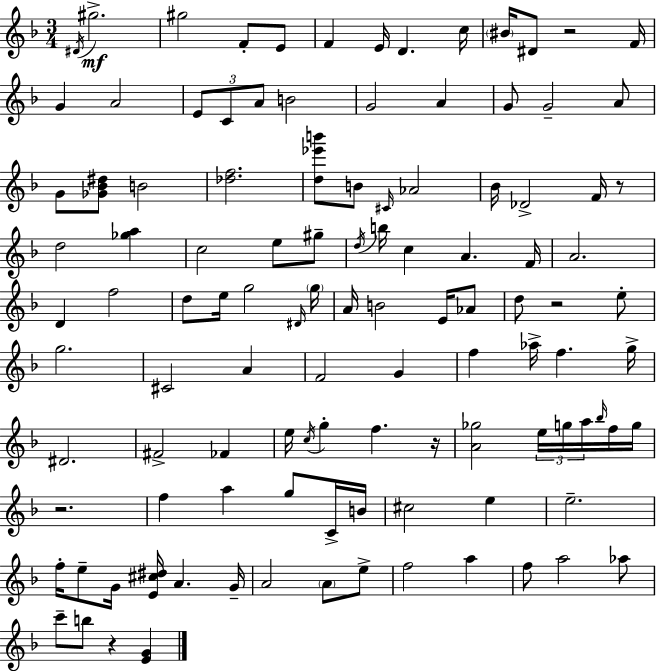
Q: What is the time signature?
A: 3/4